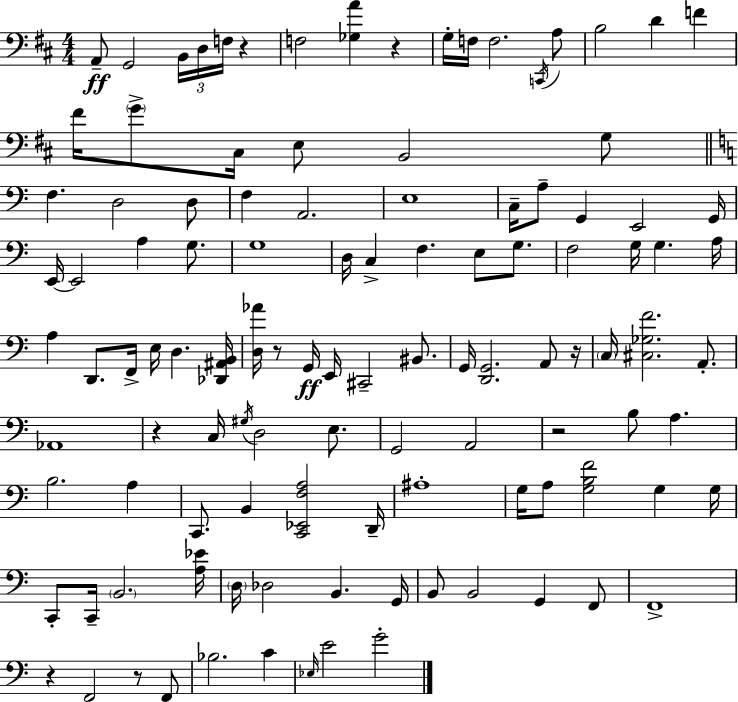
{
  \clef bass
  \numericTimeSignature
  \time 4/4
  \key d \major
  a,8--\ff g,2 \tuplet 3/2 { b,16 d16 f16 } r4 | f2 <ges a'>4 r4 | g16-. f16 f2. \acciaccatura { c,16 } a8 | b2 d'4 f'4 | \break fis'16 \parenthesize g'8-> cis16 e8 b,2 g8 | \bar "||" \break \key c \major f4. d2 d8 | f4 a,2. | e1 | c16-- a8-- g,4 e,2 g,16 | \break e,16~ e,2 a4 g8. | g1 | d16 c4-> f4. e8 g8. | f2 g16 g4. a16 | \break a4 d,8. f,16-> e16 d4. <des, ais, b,>16 | <d aes'>16 r8 g,16\ff e,16 cis,2-- bis,8. | g,16 <d, g,>2. a,8 r16 | \parenthesize c16 <cis ges f'>2. a,8.-. | \break aes,1 | r4 c16 \acciaccatura { gis16 } d2 e8. | g,2 a,2 | r2 b8 a4. | \break b2. a4 | c,8. b,4 <c, ees, f a>2 d,16-- | ais1-. | g16 a8 <g b f'>2 g4 g16 | \break c,8-. c,16-- \parenthesize b,2. <a ees'>16 | \parenthesize d16 des2 b,4. g,16 | b,8 b,2 g,4 f,8 | f,1-> | \break r4 f,2 r8 f,8 | bes2. c'4 | \grace { ees16 } e'2 g'2-. | \bar "|."
}